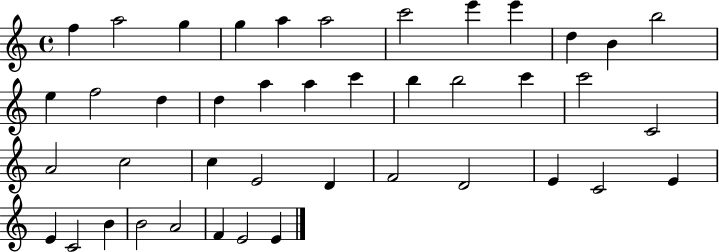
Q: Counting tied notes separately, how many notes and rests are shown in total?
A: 42